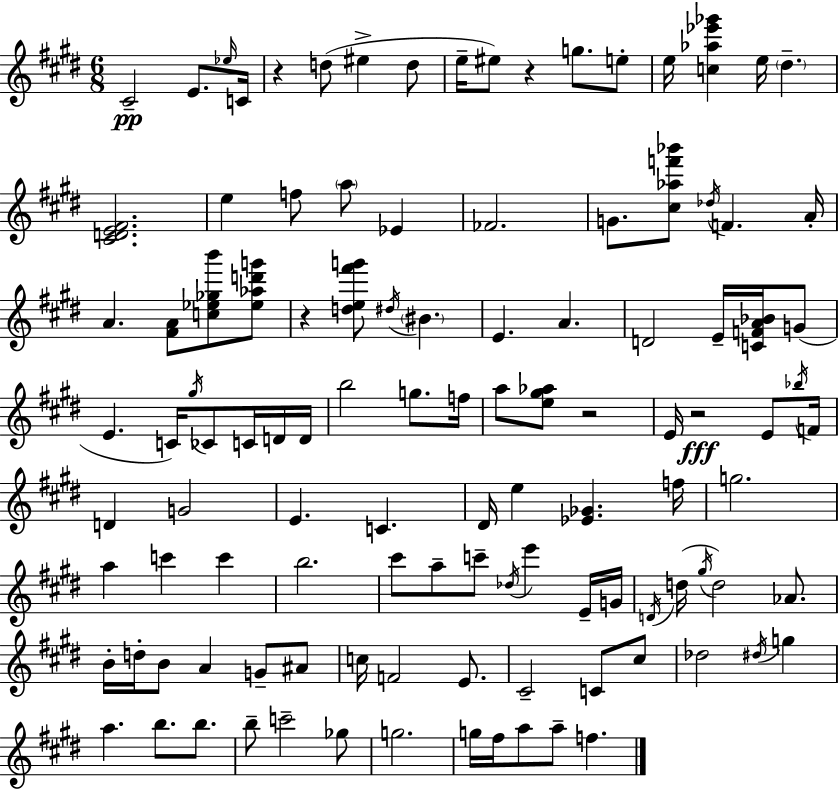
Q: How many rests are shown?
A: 5